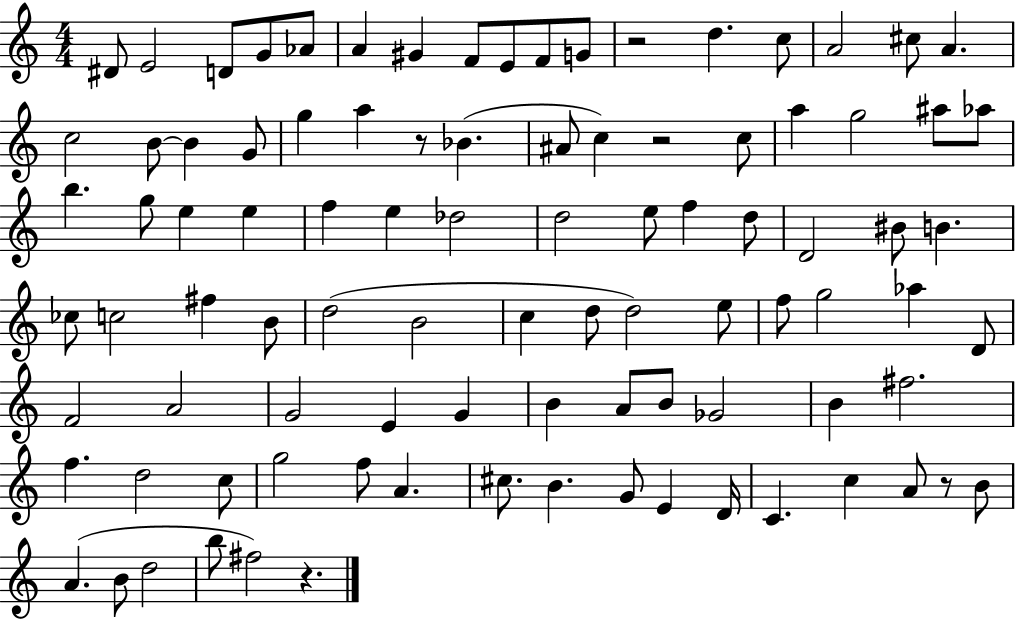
D#4/e E4/h D4/e G4/e Ab4/e A4/q G#4/q F4/e E4/e F4/e G4/e R/h D5/q. C5/e A4/h C#5/e A4/q. C5/h B4/e B4/q G4/e G5/q A5/q R/e Bb4/q. A#4/e C5/q R/h C5/e A5/q G5/h A#5/e Ab5/e B5/q. G5/e E5/q E5/q F5/q E5/q Db5/h D5/h E5/e F5/q D5/e D4/h B#4/e B4/q. Cb5/e C5/h F#5/q B4/e D5/h B4/h C5/q D5/e D5/h E5/e F5/e G5/h Ab5/q D4/e F4/h A4/h G4/h E4/q G4/q B4/q A4/e B4/e Gb4/h B4/q F#5/h. F5/q. D5/h C5/e G5/h F5/e A4/q. C#5/e. B4/q. G4/e E4/q D4/s C4/q. C5/q A4/e R/e B4/e A4/q. B4/e D5/h B5/e F#5/h R/q.